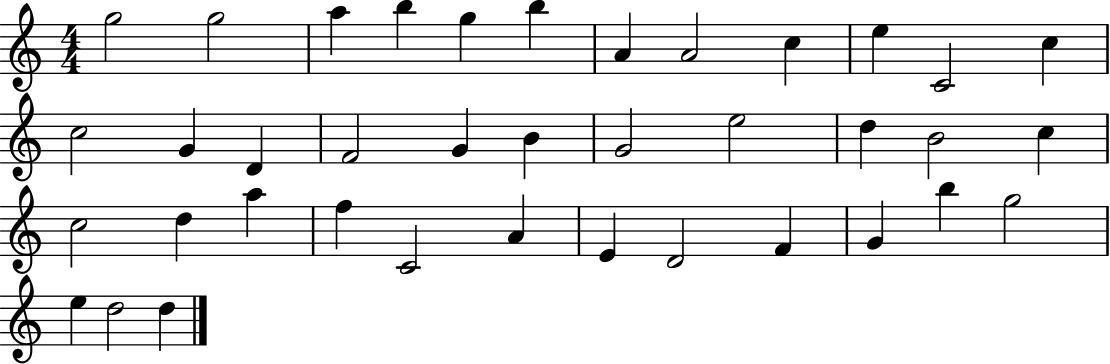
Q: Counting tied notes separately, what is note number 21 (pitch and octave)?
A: D5